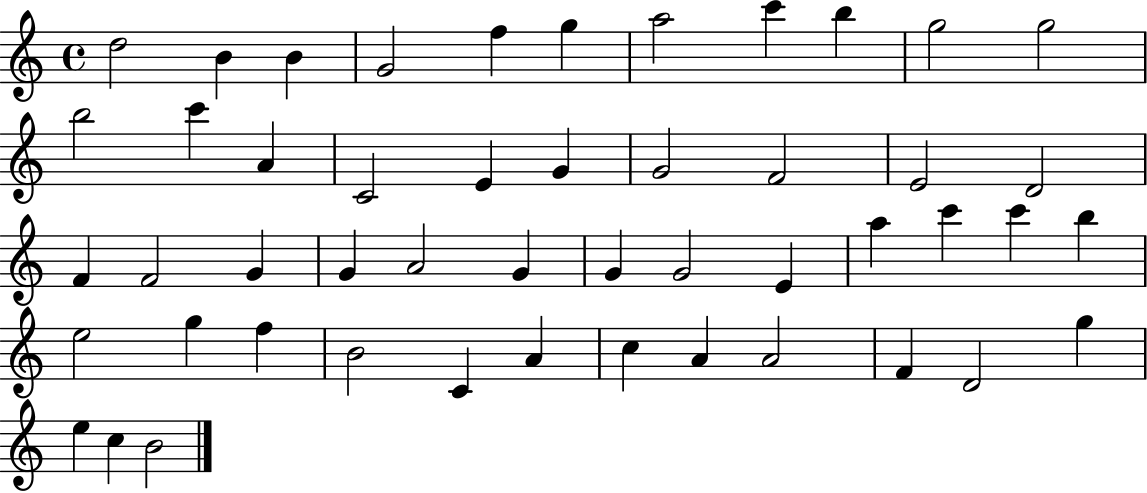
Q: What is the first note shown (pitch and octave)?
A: D5